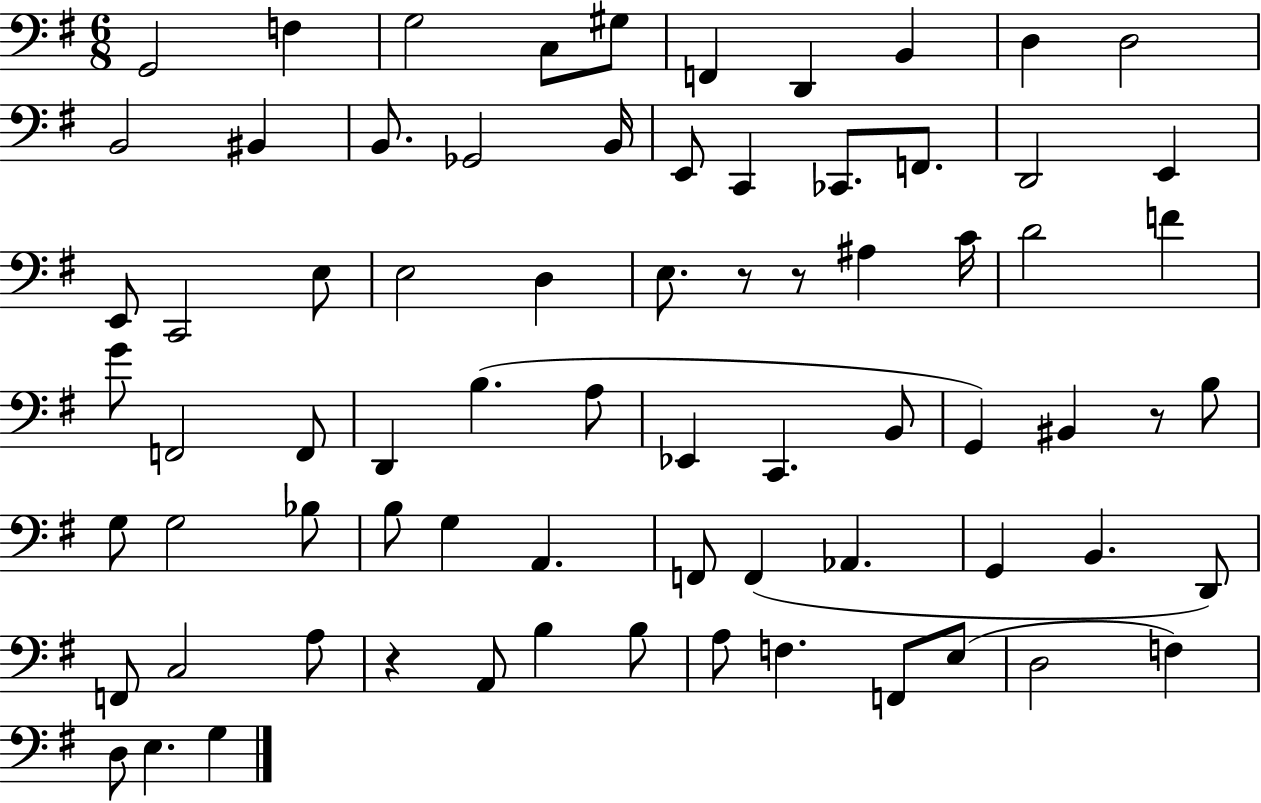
X:1
T:
M:6/8
L:1/8
K:G clef=bass
G,,4 =F,2 | G,4 C, ^G, | =F,,2 D,,2 B,,2 | D,2 D,4 |
B,,4 ^B,,2 | B,,3/2 _G,,4 B,,/2 | E,, C,,2 _C,,3/2 =F,,3/2 | D,,4 E,,2 |
E,, C,,4 E, | E,4 D,2 | E,3/2 z z ^A,2 C/2 | D4 =F2 |
G =F,,4 =F,, | D,,2 (B,3 A, | _E,,2 C,,3 B,, | G,,2) ^B,,2 z =B, |
G, G,4 _B, | B, G,2 A,,3 | =F,, (=F,,2 _A,,3 | G,,2 B,,3 D,,) |
=F,, C,4 A, | z2 A,, B,2 B, | A, =F,3 =F,, (E, | D,4 =F,2) |
D, E,3 G,2 |]